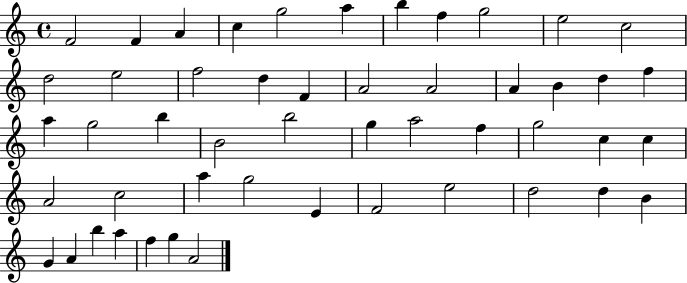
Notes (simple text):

F4/h F4/q A4/q C5/q G5/h A5/q B5/q F5/q G5/h E5/h C5/h D5/h E5/h F5/h D5/q F4/q A4/h A4/h A4/q B4/q D5/q F5/q A5/q G5/h B5/q B4/h B5/h G5/q A5/h F5/q G5/h C5/q C5/q A4/h C5/h A5/q G5/h E4/q F4/h E5/h D5/h D5/q B4/q G4/q A4/q B5/q A5/q F5/q G5/q A4/h